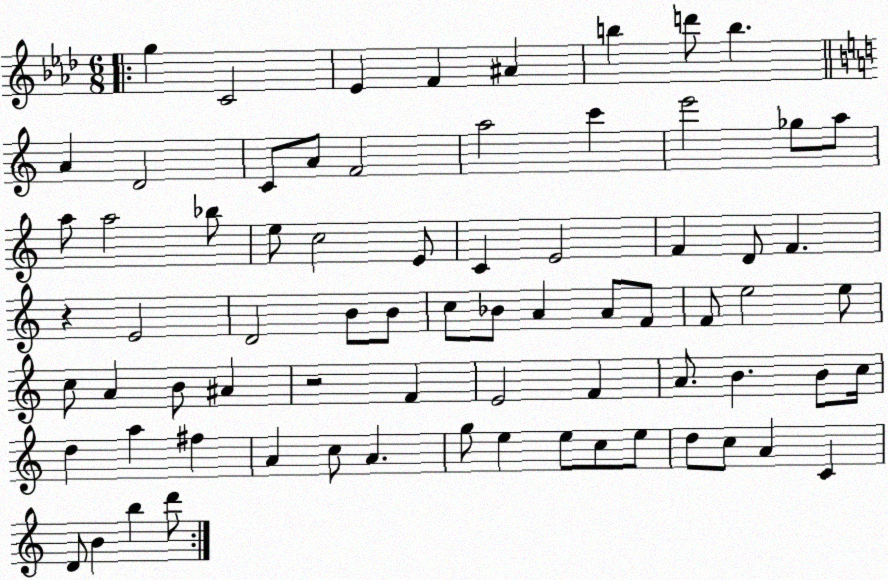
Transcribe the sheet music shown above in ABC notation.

X:1
T:
M:6/8
L:1/8
K:Ab
|: g2 C4 | E2 F2 ^A2 | =b2 =d' =b3 ||
K:Am
A2 D4 | C A F4 | a4 c'2 | e'4 _g a |
a a4 _b | e c4 E | C2 E4 | F2 D F3 |
z2 E4 | D4 B B | c _B A2 A F | F e4 e |
c A2 B ^A2 | z4 F2 | E4 F2 | A3/2 B3 B c/2 |
d2 a2 ^f2 | A2 c A3 | g e2 e c e | d c A2 C2 |
D B2 b2 d' :|